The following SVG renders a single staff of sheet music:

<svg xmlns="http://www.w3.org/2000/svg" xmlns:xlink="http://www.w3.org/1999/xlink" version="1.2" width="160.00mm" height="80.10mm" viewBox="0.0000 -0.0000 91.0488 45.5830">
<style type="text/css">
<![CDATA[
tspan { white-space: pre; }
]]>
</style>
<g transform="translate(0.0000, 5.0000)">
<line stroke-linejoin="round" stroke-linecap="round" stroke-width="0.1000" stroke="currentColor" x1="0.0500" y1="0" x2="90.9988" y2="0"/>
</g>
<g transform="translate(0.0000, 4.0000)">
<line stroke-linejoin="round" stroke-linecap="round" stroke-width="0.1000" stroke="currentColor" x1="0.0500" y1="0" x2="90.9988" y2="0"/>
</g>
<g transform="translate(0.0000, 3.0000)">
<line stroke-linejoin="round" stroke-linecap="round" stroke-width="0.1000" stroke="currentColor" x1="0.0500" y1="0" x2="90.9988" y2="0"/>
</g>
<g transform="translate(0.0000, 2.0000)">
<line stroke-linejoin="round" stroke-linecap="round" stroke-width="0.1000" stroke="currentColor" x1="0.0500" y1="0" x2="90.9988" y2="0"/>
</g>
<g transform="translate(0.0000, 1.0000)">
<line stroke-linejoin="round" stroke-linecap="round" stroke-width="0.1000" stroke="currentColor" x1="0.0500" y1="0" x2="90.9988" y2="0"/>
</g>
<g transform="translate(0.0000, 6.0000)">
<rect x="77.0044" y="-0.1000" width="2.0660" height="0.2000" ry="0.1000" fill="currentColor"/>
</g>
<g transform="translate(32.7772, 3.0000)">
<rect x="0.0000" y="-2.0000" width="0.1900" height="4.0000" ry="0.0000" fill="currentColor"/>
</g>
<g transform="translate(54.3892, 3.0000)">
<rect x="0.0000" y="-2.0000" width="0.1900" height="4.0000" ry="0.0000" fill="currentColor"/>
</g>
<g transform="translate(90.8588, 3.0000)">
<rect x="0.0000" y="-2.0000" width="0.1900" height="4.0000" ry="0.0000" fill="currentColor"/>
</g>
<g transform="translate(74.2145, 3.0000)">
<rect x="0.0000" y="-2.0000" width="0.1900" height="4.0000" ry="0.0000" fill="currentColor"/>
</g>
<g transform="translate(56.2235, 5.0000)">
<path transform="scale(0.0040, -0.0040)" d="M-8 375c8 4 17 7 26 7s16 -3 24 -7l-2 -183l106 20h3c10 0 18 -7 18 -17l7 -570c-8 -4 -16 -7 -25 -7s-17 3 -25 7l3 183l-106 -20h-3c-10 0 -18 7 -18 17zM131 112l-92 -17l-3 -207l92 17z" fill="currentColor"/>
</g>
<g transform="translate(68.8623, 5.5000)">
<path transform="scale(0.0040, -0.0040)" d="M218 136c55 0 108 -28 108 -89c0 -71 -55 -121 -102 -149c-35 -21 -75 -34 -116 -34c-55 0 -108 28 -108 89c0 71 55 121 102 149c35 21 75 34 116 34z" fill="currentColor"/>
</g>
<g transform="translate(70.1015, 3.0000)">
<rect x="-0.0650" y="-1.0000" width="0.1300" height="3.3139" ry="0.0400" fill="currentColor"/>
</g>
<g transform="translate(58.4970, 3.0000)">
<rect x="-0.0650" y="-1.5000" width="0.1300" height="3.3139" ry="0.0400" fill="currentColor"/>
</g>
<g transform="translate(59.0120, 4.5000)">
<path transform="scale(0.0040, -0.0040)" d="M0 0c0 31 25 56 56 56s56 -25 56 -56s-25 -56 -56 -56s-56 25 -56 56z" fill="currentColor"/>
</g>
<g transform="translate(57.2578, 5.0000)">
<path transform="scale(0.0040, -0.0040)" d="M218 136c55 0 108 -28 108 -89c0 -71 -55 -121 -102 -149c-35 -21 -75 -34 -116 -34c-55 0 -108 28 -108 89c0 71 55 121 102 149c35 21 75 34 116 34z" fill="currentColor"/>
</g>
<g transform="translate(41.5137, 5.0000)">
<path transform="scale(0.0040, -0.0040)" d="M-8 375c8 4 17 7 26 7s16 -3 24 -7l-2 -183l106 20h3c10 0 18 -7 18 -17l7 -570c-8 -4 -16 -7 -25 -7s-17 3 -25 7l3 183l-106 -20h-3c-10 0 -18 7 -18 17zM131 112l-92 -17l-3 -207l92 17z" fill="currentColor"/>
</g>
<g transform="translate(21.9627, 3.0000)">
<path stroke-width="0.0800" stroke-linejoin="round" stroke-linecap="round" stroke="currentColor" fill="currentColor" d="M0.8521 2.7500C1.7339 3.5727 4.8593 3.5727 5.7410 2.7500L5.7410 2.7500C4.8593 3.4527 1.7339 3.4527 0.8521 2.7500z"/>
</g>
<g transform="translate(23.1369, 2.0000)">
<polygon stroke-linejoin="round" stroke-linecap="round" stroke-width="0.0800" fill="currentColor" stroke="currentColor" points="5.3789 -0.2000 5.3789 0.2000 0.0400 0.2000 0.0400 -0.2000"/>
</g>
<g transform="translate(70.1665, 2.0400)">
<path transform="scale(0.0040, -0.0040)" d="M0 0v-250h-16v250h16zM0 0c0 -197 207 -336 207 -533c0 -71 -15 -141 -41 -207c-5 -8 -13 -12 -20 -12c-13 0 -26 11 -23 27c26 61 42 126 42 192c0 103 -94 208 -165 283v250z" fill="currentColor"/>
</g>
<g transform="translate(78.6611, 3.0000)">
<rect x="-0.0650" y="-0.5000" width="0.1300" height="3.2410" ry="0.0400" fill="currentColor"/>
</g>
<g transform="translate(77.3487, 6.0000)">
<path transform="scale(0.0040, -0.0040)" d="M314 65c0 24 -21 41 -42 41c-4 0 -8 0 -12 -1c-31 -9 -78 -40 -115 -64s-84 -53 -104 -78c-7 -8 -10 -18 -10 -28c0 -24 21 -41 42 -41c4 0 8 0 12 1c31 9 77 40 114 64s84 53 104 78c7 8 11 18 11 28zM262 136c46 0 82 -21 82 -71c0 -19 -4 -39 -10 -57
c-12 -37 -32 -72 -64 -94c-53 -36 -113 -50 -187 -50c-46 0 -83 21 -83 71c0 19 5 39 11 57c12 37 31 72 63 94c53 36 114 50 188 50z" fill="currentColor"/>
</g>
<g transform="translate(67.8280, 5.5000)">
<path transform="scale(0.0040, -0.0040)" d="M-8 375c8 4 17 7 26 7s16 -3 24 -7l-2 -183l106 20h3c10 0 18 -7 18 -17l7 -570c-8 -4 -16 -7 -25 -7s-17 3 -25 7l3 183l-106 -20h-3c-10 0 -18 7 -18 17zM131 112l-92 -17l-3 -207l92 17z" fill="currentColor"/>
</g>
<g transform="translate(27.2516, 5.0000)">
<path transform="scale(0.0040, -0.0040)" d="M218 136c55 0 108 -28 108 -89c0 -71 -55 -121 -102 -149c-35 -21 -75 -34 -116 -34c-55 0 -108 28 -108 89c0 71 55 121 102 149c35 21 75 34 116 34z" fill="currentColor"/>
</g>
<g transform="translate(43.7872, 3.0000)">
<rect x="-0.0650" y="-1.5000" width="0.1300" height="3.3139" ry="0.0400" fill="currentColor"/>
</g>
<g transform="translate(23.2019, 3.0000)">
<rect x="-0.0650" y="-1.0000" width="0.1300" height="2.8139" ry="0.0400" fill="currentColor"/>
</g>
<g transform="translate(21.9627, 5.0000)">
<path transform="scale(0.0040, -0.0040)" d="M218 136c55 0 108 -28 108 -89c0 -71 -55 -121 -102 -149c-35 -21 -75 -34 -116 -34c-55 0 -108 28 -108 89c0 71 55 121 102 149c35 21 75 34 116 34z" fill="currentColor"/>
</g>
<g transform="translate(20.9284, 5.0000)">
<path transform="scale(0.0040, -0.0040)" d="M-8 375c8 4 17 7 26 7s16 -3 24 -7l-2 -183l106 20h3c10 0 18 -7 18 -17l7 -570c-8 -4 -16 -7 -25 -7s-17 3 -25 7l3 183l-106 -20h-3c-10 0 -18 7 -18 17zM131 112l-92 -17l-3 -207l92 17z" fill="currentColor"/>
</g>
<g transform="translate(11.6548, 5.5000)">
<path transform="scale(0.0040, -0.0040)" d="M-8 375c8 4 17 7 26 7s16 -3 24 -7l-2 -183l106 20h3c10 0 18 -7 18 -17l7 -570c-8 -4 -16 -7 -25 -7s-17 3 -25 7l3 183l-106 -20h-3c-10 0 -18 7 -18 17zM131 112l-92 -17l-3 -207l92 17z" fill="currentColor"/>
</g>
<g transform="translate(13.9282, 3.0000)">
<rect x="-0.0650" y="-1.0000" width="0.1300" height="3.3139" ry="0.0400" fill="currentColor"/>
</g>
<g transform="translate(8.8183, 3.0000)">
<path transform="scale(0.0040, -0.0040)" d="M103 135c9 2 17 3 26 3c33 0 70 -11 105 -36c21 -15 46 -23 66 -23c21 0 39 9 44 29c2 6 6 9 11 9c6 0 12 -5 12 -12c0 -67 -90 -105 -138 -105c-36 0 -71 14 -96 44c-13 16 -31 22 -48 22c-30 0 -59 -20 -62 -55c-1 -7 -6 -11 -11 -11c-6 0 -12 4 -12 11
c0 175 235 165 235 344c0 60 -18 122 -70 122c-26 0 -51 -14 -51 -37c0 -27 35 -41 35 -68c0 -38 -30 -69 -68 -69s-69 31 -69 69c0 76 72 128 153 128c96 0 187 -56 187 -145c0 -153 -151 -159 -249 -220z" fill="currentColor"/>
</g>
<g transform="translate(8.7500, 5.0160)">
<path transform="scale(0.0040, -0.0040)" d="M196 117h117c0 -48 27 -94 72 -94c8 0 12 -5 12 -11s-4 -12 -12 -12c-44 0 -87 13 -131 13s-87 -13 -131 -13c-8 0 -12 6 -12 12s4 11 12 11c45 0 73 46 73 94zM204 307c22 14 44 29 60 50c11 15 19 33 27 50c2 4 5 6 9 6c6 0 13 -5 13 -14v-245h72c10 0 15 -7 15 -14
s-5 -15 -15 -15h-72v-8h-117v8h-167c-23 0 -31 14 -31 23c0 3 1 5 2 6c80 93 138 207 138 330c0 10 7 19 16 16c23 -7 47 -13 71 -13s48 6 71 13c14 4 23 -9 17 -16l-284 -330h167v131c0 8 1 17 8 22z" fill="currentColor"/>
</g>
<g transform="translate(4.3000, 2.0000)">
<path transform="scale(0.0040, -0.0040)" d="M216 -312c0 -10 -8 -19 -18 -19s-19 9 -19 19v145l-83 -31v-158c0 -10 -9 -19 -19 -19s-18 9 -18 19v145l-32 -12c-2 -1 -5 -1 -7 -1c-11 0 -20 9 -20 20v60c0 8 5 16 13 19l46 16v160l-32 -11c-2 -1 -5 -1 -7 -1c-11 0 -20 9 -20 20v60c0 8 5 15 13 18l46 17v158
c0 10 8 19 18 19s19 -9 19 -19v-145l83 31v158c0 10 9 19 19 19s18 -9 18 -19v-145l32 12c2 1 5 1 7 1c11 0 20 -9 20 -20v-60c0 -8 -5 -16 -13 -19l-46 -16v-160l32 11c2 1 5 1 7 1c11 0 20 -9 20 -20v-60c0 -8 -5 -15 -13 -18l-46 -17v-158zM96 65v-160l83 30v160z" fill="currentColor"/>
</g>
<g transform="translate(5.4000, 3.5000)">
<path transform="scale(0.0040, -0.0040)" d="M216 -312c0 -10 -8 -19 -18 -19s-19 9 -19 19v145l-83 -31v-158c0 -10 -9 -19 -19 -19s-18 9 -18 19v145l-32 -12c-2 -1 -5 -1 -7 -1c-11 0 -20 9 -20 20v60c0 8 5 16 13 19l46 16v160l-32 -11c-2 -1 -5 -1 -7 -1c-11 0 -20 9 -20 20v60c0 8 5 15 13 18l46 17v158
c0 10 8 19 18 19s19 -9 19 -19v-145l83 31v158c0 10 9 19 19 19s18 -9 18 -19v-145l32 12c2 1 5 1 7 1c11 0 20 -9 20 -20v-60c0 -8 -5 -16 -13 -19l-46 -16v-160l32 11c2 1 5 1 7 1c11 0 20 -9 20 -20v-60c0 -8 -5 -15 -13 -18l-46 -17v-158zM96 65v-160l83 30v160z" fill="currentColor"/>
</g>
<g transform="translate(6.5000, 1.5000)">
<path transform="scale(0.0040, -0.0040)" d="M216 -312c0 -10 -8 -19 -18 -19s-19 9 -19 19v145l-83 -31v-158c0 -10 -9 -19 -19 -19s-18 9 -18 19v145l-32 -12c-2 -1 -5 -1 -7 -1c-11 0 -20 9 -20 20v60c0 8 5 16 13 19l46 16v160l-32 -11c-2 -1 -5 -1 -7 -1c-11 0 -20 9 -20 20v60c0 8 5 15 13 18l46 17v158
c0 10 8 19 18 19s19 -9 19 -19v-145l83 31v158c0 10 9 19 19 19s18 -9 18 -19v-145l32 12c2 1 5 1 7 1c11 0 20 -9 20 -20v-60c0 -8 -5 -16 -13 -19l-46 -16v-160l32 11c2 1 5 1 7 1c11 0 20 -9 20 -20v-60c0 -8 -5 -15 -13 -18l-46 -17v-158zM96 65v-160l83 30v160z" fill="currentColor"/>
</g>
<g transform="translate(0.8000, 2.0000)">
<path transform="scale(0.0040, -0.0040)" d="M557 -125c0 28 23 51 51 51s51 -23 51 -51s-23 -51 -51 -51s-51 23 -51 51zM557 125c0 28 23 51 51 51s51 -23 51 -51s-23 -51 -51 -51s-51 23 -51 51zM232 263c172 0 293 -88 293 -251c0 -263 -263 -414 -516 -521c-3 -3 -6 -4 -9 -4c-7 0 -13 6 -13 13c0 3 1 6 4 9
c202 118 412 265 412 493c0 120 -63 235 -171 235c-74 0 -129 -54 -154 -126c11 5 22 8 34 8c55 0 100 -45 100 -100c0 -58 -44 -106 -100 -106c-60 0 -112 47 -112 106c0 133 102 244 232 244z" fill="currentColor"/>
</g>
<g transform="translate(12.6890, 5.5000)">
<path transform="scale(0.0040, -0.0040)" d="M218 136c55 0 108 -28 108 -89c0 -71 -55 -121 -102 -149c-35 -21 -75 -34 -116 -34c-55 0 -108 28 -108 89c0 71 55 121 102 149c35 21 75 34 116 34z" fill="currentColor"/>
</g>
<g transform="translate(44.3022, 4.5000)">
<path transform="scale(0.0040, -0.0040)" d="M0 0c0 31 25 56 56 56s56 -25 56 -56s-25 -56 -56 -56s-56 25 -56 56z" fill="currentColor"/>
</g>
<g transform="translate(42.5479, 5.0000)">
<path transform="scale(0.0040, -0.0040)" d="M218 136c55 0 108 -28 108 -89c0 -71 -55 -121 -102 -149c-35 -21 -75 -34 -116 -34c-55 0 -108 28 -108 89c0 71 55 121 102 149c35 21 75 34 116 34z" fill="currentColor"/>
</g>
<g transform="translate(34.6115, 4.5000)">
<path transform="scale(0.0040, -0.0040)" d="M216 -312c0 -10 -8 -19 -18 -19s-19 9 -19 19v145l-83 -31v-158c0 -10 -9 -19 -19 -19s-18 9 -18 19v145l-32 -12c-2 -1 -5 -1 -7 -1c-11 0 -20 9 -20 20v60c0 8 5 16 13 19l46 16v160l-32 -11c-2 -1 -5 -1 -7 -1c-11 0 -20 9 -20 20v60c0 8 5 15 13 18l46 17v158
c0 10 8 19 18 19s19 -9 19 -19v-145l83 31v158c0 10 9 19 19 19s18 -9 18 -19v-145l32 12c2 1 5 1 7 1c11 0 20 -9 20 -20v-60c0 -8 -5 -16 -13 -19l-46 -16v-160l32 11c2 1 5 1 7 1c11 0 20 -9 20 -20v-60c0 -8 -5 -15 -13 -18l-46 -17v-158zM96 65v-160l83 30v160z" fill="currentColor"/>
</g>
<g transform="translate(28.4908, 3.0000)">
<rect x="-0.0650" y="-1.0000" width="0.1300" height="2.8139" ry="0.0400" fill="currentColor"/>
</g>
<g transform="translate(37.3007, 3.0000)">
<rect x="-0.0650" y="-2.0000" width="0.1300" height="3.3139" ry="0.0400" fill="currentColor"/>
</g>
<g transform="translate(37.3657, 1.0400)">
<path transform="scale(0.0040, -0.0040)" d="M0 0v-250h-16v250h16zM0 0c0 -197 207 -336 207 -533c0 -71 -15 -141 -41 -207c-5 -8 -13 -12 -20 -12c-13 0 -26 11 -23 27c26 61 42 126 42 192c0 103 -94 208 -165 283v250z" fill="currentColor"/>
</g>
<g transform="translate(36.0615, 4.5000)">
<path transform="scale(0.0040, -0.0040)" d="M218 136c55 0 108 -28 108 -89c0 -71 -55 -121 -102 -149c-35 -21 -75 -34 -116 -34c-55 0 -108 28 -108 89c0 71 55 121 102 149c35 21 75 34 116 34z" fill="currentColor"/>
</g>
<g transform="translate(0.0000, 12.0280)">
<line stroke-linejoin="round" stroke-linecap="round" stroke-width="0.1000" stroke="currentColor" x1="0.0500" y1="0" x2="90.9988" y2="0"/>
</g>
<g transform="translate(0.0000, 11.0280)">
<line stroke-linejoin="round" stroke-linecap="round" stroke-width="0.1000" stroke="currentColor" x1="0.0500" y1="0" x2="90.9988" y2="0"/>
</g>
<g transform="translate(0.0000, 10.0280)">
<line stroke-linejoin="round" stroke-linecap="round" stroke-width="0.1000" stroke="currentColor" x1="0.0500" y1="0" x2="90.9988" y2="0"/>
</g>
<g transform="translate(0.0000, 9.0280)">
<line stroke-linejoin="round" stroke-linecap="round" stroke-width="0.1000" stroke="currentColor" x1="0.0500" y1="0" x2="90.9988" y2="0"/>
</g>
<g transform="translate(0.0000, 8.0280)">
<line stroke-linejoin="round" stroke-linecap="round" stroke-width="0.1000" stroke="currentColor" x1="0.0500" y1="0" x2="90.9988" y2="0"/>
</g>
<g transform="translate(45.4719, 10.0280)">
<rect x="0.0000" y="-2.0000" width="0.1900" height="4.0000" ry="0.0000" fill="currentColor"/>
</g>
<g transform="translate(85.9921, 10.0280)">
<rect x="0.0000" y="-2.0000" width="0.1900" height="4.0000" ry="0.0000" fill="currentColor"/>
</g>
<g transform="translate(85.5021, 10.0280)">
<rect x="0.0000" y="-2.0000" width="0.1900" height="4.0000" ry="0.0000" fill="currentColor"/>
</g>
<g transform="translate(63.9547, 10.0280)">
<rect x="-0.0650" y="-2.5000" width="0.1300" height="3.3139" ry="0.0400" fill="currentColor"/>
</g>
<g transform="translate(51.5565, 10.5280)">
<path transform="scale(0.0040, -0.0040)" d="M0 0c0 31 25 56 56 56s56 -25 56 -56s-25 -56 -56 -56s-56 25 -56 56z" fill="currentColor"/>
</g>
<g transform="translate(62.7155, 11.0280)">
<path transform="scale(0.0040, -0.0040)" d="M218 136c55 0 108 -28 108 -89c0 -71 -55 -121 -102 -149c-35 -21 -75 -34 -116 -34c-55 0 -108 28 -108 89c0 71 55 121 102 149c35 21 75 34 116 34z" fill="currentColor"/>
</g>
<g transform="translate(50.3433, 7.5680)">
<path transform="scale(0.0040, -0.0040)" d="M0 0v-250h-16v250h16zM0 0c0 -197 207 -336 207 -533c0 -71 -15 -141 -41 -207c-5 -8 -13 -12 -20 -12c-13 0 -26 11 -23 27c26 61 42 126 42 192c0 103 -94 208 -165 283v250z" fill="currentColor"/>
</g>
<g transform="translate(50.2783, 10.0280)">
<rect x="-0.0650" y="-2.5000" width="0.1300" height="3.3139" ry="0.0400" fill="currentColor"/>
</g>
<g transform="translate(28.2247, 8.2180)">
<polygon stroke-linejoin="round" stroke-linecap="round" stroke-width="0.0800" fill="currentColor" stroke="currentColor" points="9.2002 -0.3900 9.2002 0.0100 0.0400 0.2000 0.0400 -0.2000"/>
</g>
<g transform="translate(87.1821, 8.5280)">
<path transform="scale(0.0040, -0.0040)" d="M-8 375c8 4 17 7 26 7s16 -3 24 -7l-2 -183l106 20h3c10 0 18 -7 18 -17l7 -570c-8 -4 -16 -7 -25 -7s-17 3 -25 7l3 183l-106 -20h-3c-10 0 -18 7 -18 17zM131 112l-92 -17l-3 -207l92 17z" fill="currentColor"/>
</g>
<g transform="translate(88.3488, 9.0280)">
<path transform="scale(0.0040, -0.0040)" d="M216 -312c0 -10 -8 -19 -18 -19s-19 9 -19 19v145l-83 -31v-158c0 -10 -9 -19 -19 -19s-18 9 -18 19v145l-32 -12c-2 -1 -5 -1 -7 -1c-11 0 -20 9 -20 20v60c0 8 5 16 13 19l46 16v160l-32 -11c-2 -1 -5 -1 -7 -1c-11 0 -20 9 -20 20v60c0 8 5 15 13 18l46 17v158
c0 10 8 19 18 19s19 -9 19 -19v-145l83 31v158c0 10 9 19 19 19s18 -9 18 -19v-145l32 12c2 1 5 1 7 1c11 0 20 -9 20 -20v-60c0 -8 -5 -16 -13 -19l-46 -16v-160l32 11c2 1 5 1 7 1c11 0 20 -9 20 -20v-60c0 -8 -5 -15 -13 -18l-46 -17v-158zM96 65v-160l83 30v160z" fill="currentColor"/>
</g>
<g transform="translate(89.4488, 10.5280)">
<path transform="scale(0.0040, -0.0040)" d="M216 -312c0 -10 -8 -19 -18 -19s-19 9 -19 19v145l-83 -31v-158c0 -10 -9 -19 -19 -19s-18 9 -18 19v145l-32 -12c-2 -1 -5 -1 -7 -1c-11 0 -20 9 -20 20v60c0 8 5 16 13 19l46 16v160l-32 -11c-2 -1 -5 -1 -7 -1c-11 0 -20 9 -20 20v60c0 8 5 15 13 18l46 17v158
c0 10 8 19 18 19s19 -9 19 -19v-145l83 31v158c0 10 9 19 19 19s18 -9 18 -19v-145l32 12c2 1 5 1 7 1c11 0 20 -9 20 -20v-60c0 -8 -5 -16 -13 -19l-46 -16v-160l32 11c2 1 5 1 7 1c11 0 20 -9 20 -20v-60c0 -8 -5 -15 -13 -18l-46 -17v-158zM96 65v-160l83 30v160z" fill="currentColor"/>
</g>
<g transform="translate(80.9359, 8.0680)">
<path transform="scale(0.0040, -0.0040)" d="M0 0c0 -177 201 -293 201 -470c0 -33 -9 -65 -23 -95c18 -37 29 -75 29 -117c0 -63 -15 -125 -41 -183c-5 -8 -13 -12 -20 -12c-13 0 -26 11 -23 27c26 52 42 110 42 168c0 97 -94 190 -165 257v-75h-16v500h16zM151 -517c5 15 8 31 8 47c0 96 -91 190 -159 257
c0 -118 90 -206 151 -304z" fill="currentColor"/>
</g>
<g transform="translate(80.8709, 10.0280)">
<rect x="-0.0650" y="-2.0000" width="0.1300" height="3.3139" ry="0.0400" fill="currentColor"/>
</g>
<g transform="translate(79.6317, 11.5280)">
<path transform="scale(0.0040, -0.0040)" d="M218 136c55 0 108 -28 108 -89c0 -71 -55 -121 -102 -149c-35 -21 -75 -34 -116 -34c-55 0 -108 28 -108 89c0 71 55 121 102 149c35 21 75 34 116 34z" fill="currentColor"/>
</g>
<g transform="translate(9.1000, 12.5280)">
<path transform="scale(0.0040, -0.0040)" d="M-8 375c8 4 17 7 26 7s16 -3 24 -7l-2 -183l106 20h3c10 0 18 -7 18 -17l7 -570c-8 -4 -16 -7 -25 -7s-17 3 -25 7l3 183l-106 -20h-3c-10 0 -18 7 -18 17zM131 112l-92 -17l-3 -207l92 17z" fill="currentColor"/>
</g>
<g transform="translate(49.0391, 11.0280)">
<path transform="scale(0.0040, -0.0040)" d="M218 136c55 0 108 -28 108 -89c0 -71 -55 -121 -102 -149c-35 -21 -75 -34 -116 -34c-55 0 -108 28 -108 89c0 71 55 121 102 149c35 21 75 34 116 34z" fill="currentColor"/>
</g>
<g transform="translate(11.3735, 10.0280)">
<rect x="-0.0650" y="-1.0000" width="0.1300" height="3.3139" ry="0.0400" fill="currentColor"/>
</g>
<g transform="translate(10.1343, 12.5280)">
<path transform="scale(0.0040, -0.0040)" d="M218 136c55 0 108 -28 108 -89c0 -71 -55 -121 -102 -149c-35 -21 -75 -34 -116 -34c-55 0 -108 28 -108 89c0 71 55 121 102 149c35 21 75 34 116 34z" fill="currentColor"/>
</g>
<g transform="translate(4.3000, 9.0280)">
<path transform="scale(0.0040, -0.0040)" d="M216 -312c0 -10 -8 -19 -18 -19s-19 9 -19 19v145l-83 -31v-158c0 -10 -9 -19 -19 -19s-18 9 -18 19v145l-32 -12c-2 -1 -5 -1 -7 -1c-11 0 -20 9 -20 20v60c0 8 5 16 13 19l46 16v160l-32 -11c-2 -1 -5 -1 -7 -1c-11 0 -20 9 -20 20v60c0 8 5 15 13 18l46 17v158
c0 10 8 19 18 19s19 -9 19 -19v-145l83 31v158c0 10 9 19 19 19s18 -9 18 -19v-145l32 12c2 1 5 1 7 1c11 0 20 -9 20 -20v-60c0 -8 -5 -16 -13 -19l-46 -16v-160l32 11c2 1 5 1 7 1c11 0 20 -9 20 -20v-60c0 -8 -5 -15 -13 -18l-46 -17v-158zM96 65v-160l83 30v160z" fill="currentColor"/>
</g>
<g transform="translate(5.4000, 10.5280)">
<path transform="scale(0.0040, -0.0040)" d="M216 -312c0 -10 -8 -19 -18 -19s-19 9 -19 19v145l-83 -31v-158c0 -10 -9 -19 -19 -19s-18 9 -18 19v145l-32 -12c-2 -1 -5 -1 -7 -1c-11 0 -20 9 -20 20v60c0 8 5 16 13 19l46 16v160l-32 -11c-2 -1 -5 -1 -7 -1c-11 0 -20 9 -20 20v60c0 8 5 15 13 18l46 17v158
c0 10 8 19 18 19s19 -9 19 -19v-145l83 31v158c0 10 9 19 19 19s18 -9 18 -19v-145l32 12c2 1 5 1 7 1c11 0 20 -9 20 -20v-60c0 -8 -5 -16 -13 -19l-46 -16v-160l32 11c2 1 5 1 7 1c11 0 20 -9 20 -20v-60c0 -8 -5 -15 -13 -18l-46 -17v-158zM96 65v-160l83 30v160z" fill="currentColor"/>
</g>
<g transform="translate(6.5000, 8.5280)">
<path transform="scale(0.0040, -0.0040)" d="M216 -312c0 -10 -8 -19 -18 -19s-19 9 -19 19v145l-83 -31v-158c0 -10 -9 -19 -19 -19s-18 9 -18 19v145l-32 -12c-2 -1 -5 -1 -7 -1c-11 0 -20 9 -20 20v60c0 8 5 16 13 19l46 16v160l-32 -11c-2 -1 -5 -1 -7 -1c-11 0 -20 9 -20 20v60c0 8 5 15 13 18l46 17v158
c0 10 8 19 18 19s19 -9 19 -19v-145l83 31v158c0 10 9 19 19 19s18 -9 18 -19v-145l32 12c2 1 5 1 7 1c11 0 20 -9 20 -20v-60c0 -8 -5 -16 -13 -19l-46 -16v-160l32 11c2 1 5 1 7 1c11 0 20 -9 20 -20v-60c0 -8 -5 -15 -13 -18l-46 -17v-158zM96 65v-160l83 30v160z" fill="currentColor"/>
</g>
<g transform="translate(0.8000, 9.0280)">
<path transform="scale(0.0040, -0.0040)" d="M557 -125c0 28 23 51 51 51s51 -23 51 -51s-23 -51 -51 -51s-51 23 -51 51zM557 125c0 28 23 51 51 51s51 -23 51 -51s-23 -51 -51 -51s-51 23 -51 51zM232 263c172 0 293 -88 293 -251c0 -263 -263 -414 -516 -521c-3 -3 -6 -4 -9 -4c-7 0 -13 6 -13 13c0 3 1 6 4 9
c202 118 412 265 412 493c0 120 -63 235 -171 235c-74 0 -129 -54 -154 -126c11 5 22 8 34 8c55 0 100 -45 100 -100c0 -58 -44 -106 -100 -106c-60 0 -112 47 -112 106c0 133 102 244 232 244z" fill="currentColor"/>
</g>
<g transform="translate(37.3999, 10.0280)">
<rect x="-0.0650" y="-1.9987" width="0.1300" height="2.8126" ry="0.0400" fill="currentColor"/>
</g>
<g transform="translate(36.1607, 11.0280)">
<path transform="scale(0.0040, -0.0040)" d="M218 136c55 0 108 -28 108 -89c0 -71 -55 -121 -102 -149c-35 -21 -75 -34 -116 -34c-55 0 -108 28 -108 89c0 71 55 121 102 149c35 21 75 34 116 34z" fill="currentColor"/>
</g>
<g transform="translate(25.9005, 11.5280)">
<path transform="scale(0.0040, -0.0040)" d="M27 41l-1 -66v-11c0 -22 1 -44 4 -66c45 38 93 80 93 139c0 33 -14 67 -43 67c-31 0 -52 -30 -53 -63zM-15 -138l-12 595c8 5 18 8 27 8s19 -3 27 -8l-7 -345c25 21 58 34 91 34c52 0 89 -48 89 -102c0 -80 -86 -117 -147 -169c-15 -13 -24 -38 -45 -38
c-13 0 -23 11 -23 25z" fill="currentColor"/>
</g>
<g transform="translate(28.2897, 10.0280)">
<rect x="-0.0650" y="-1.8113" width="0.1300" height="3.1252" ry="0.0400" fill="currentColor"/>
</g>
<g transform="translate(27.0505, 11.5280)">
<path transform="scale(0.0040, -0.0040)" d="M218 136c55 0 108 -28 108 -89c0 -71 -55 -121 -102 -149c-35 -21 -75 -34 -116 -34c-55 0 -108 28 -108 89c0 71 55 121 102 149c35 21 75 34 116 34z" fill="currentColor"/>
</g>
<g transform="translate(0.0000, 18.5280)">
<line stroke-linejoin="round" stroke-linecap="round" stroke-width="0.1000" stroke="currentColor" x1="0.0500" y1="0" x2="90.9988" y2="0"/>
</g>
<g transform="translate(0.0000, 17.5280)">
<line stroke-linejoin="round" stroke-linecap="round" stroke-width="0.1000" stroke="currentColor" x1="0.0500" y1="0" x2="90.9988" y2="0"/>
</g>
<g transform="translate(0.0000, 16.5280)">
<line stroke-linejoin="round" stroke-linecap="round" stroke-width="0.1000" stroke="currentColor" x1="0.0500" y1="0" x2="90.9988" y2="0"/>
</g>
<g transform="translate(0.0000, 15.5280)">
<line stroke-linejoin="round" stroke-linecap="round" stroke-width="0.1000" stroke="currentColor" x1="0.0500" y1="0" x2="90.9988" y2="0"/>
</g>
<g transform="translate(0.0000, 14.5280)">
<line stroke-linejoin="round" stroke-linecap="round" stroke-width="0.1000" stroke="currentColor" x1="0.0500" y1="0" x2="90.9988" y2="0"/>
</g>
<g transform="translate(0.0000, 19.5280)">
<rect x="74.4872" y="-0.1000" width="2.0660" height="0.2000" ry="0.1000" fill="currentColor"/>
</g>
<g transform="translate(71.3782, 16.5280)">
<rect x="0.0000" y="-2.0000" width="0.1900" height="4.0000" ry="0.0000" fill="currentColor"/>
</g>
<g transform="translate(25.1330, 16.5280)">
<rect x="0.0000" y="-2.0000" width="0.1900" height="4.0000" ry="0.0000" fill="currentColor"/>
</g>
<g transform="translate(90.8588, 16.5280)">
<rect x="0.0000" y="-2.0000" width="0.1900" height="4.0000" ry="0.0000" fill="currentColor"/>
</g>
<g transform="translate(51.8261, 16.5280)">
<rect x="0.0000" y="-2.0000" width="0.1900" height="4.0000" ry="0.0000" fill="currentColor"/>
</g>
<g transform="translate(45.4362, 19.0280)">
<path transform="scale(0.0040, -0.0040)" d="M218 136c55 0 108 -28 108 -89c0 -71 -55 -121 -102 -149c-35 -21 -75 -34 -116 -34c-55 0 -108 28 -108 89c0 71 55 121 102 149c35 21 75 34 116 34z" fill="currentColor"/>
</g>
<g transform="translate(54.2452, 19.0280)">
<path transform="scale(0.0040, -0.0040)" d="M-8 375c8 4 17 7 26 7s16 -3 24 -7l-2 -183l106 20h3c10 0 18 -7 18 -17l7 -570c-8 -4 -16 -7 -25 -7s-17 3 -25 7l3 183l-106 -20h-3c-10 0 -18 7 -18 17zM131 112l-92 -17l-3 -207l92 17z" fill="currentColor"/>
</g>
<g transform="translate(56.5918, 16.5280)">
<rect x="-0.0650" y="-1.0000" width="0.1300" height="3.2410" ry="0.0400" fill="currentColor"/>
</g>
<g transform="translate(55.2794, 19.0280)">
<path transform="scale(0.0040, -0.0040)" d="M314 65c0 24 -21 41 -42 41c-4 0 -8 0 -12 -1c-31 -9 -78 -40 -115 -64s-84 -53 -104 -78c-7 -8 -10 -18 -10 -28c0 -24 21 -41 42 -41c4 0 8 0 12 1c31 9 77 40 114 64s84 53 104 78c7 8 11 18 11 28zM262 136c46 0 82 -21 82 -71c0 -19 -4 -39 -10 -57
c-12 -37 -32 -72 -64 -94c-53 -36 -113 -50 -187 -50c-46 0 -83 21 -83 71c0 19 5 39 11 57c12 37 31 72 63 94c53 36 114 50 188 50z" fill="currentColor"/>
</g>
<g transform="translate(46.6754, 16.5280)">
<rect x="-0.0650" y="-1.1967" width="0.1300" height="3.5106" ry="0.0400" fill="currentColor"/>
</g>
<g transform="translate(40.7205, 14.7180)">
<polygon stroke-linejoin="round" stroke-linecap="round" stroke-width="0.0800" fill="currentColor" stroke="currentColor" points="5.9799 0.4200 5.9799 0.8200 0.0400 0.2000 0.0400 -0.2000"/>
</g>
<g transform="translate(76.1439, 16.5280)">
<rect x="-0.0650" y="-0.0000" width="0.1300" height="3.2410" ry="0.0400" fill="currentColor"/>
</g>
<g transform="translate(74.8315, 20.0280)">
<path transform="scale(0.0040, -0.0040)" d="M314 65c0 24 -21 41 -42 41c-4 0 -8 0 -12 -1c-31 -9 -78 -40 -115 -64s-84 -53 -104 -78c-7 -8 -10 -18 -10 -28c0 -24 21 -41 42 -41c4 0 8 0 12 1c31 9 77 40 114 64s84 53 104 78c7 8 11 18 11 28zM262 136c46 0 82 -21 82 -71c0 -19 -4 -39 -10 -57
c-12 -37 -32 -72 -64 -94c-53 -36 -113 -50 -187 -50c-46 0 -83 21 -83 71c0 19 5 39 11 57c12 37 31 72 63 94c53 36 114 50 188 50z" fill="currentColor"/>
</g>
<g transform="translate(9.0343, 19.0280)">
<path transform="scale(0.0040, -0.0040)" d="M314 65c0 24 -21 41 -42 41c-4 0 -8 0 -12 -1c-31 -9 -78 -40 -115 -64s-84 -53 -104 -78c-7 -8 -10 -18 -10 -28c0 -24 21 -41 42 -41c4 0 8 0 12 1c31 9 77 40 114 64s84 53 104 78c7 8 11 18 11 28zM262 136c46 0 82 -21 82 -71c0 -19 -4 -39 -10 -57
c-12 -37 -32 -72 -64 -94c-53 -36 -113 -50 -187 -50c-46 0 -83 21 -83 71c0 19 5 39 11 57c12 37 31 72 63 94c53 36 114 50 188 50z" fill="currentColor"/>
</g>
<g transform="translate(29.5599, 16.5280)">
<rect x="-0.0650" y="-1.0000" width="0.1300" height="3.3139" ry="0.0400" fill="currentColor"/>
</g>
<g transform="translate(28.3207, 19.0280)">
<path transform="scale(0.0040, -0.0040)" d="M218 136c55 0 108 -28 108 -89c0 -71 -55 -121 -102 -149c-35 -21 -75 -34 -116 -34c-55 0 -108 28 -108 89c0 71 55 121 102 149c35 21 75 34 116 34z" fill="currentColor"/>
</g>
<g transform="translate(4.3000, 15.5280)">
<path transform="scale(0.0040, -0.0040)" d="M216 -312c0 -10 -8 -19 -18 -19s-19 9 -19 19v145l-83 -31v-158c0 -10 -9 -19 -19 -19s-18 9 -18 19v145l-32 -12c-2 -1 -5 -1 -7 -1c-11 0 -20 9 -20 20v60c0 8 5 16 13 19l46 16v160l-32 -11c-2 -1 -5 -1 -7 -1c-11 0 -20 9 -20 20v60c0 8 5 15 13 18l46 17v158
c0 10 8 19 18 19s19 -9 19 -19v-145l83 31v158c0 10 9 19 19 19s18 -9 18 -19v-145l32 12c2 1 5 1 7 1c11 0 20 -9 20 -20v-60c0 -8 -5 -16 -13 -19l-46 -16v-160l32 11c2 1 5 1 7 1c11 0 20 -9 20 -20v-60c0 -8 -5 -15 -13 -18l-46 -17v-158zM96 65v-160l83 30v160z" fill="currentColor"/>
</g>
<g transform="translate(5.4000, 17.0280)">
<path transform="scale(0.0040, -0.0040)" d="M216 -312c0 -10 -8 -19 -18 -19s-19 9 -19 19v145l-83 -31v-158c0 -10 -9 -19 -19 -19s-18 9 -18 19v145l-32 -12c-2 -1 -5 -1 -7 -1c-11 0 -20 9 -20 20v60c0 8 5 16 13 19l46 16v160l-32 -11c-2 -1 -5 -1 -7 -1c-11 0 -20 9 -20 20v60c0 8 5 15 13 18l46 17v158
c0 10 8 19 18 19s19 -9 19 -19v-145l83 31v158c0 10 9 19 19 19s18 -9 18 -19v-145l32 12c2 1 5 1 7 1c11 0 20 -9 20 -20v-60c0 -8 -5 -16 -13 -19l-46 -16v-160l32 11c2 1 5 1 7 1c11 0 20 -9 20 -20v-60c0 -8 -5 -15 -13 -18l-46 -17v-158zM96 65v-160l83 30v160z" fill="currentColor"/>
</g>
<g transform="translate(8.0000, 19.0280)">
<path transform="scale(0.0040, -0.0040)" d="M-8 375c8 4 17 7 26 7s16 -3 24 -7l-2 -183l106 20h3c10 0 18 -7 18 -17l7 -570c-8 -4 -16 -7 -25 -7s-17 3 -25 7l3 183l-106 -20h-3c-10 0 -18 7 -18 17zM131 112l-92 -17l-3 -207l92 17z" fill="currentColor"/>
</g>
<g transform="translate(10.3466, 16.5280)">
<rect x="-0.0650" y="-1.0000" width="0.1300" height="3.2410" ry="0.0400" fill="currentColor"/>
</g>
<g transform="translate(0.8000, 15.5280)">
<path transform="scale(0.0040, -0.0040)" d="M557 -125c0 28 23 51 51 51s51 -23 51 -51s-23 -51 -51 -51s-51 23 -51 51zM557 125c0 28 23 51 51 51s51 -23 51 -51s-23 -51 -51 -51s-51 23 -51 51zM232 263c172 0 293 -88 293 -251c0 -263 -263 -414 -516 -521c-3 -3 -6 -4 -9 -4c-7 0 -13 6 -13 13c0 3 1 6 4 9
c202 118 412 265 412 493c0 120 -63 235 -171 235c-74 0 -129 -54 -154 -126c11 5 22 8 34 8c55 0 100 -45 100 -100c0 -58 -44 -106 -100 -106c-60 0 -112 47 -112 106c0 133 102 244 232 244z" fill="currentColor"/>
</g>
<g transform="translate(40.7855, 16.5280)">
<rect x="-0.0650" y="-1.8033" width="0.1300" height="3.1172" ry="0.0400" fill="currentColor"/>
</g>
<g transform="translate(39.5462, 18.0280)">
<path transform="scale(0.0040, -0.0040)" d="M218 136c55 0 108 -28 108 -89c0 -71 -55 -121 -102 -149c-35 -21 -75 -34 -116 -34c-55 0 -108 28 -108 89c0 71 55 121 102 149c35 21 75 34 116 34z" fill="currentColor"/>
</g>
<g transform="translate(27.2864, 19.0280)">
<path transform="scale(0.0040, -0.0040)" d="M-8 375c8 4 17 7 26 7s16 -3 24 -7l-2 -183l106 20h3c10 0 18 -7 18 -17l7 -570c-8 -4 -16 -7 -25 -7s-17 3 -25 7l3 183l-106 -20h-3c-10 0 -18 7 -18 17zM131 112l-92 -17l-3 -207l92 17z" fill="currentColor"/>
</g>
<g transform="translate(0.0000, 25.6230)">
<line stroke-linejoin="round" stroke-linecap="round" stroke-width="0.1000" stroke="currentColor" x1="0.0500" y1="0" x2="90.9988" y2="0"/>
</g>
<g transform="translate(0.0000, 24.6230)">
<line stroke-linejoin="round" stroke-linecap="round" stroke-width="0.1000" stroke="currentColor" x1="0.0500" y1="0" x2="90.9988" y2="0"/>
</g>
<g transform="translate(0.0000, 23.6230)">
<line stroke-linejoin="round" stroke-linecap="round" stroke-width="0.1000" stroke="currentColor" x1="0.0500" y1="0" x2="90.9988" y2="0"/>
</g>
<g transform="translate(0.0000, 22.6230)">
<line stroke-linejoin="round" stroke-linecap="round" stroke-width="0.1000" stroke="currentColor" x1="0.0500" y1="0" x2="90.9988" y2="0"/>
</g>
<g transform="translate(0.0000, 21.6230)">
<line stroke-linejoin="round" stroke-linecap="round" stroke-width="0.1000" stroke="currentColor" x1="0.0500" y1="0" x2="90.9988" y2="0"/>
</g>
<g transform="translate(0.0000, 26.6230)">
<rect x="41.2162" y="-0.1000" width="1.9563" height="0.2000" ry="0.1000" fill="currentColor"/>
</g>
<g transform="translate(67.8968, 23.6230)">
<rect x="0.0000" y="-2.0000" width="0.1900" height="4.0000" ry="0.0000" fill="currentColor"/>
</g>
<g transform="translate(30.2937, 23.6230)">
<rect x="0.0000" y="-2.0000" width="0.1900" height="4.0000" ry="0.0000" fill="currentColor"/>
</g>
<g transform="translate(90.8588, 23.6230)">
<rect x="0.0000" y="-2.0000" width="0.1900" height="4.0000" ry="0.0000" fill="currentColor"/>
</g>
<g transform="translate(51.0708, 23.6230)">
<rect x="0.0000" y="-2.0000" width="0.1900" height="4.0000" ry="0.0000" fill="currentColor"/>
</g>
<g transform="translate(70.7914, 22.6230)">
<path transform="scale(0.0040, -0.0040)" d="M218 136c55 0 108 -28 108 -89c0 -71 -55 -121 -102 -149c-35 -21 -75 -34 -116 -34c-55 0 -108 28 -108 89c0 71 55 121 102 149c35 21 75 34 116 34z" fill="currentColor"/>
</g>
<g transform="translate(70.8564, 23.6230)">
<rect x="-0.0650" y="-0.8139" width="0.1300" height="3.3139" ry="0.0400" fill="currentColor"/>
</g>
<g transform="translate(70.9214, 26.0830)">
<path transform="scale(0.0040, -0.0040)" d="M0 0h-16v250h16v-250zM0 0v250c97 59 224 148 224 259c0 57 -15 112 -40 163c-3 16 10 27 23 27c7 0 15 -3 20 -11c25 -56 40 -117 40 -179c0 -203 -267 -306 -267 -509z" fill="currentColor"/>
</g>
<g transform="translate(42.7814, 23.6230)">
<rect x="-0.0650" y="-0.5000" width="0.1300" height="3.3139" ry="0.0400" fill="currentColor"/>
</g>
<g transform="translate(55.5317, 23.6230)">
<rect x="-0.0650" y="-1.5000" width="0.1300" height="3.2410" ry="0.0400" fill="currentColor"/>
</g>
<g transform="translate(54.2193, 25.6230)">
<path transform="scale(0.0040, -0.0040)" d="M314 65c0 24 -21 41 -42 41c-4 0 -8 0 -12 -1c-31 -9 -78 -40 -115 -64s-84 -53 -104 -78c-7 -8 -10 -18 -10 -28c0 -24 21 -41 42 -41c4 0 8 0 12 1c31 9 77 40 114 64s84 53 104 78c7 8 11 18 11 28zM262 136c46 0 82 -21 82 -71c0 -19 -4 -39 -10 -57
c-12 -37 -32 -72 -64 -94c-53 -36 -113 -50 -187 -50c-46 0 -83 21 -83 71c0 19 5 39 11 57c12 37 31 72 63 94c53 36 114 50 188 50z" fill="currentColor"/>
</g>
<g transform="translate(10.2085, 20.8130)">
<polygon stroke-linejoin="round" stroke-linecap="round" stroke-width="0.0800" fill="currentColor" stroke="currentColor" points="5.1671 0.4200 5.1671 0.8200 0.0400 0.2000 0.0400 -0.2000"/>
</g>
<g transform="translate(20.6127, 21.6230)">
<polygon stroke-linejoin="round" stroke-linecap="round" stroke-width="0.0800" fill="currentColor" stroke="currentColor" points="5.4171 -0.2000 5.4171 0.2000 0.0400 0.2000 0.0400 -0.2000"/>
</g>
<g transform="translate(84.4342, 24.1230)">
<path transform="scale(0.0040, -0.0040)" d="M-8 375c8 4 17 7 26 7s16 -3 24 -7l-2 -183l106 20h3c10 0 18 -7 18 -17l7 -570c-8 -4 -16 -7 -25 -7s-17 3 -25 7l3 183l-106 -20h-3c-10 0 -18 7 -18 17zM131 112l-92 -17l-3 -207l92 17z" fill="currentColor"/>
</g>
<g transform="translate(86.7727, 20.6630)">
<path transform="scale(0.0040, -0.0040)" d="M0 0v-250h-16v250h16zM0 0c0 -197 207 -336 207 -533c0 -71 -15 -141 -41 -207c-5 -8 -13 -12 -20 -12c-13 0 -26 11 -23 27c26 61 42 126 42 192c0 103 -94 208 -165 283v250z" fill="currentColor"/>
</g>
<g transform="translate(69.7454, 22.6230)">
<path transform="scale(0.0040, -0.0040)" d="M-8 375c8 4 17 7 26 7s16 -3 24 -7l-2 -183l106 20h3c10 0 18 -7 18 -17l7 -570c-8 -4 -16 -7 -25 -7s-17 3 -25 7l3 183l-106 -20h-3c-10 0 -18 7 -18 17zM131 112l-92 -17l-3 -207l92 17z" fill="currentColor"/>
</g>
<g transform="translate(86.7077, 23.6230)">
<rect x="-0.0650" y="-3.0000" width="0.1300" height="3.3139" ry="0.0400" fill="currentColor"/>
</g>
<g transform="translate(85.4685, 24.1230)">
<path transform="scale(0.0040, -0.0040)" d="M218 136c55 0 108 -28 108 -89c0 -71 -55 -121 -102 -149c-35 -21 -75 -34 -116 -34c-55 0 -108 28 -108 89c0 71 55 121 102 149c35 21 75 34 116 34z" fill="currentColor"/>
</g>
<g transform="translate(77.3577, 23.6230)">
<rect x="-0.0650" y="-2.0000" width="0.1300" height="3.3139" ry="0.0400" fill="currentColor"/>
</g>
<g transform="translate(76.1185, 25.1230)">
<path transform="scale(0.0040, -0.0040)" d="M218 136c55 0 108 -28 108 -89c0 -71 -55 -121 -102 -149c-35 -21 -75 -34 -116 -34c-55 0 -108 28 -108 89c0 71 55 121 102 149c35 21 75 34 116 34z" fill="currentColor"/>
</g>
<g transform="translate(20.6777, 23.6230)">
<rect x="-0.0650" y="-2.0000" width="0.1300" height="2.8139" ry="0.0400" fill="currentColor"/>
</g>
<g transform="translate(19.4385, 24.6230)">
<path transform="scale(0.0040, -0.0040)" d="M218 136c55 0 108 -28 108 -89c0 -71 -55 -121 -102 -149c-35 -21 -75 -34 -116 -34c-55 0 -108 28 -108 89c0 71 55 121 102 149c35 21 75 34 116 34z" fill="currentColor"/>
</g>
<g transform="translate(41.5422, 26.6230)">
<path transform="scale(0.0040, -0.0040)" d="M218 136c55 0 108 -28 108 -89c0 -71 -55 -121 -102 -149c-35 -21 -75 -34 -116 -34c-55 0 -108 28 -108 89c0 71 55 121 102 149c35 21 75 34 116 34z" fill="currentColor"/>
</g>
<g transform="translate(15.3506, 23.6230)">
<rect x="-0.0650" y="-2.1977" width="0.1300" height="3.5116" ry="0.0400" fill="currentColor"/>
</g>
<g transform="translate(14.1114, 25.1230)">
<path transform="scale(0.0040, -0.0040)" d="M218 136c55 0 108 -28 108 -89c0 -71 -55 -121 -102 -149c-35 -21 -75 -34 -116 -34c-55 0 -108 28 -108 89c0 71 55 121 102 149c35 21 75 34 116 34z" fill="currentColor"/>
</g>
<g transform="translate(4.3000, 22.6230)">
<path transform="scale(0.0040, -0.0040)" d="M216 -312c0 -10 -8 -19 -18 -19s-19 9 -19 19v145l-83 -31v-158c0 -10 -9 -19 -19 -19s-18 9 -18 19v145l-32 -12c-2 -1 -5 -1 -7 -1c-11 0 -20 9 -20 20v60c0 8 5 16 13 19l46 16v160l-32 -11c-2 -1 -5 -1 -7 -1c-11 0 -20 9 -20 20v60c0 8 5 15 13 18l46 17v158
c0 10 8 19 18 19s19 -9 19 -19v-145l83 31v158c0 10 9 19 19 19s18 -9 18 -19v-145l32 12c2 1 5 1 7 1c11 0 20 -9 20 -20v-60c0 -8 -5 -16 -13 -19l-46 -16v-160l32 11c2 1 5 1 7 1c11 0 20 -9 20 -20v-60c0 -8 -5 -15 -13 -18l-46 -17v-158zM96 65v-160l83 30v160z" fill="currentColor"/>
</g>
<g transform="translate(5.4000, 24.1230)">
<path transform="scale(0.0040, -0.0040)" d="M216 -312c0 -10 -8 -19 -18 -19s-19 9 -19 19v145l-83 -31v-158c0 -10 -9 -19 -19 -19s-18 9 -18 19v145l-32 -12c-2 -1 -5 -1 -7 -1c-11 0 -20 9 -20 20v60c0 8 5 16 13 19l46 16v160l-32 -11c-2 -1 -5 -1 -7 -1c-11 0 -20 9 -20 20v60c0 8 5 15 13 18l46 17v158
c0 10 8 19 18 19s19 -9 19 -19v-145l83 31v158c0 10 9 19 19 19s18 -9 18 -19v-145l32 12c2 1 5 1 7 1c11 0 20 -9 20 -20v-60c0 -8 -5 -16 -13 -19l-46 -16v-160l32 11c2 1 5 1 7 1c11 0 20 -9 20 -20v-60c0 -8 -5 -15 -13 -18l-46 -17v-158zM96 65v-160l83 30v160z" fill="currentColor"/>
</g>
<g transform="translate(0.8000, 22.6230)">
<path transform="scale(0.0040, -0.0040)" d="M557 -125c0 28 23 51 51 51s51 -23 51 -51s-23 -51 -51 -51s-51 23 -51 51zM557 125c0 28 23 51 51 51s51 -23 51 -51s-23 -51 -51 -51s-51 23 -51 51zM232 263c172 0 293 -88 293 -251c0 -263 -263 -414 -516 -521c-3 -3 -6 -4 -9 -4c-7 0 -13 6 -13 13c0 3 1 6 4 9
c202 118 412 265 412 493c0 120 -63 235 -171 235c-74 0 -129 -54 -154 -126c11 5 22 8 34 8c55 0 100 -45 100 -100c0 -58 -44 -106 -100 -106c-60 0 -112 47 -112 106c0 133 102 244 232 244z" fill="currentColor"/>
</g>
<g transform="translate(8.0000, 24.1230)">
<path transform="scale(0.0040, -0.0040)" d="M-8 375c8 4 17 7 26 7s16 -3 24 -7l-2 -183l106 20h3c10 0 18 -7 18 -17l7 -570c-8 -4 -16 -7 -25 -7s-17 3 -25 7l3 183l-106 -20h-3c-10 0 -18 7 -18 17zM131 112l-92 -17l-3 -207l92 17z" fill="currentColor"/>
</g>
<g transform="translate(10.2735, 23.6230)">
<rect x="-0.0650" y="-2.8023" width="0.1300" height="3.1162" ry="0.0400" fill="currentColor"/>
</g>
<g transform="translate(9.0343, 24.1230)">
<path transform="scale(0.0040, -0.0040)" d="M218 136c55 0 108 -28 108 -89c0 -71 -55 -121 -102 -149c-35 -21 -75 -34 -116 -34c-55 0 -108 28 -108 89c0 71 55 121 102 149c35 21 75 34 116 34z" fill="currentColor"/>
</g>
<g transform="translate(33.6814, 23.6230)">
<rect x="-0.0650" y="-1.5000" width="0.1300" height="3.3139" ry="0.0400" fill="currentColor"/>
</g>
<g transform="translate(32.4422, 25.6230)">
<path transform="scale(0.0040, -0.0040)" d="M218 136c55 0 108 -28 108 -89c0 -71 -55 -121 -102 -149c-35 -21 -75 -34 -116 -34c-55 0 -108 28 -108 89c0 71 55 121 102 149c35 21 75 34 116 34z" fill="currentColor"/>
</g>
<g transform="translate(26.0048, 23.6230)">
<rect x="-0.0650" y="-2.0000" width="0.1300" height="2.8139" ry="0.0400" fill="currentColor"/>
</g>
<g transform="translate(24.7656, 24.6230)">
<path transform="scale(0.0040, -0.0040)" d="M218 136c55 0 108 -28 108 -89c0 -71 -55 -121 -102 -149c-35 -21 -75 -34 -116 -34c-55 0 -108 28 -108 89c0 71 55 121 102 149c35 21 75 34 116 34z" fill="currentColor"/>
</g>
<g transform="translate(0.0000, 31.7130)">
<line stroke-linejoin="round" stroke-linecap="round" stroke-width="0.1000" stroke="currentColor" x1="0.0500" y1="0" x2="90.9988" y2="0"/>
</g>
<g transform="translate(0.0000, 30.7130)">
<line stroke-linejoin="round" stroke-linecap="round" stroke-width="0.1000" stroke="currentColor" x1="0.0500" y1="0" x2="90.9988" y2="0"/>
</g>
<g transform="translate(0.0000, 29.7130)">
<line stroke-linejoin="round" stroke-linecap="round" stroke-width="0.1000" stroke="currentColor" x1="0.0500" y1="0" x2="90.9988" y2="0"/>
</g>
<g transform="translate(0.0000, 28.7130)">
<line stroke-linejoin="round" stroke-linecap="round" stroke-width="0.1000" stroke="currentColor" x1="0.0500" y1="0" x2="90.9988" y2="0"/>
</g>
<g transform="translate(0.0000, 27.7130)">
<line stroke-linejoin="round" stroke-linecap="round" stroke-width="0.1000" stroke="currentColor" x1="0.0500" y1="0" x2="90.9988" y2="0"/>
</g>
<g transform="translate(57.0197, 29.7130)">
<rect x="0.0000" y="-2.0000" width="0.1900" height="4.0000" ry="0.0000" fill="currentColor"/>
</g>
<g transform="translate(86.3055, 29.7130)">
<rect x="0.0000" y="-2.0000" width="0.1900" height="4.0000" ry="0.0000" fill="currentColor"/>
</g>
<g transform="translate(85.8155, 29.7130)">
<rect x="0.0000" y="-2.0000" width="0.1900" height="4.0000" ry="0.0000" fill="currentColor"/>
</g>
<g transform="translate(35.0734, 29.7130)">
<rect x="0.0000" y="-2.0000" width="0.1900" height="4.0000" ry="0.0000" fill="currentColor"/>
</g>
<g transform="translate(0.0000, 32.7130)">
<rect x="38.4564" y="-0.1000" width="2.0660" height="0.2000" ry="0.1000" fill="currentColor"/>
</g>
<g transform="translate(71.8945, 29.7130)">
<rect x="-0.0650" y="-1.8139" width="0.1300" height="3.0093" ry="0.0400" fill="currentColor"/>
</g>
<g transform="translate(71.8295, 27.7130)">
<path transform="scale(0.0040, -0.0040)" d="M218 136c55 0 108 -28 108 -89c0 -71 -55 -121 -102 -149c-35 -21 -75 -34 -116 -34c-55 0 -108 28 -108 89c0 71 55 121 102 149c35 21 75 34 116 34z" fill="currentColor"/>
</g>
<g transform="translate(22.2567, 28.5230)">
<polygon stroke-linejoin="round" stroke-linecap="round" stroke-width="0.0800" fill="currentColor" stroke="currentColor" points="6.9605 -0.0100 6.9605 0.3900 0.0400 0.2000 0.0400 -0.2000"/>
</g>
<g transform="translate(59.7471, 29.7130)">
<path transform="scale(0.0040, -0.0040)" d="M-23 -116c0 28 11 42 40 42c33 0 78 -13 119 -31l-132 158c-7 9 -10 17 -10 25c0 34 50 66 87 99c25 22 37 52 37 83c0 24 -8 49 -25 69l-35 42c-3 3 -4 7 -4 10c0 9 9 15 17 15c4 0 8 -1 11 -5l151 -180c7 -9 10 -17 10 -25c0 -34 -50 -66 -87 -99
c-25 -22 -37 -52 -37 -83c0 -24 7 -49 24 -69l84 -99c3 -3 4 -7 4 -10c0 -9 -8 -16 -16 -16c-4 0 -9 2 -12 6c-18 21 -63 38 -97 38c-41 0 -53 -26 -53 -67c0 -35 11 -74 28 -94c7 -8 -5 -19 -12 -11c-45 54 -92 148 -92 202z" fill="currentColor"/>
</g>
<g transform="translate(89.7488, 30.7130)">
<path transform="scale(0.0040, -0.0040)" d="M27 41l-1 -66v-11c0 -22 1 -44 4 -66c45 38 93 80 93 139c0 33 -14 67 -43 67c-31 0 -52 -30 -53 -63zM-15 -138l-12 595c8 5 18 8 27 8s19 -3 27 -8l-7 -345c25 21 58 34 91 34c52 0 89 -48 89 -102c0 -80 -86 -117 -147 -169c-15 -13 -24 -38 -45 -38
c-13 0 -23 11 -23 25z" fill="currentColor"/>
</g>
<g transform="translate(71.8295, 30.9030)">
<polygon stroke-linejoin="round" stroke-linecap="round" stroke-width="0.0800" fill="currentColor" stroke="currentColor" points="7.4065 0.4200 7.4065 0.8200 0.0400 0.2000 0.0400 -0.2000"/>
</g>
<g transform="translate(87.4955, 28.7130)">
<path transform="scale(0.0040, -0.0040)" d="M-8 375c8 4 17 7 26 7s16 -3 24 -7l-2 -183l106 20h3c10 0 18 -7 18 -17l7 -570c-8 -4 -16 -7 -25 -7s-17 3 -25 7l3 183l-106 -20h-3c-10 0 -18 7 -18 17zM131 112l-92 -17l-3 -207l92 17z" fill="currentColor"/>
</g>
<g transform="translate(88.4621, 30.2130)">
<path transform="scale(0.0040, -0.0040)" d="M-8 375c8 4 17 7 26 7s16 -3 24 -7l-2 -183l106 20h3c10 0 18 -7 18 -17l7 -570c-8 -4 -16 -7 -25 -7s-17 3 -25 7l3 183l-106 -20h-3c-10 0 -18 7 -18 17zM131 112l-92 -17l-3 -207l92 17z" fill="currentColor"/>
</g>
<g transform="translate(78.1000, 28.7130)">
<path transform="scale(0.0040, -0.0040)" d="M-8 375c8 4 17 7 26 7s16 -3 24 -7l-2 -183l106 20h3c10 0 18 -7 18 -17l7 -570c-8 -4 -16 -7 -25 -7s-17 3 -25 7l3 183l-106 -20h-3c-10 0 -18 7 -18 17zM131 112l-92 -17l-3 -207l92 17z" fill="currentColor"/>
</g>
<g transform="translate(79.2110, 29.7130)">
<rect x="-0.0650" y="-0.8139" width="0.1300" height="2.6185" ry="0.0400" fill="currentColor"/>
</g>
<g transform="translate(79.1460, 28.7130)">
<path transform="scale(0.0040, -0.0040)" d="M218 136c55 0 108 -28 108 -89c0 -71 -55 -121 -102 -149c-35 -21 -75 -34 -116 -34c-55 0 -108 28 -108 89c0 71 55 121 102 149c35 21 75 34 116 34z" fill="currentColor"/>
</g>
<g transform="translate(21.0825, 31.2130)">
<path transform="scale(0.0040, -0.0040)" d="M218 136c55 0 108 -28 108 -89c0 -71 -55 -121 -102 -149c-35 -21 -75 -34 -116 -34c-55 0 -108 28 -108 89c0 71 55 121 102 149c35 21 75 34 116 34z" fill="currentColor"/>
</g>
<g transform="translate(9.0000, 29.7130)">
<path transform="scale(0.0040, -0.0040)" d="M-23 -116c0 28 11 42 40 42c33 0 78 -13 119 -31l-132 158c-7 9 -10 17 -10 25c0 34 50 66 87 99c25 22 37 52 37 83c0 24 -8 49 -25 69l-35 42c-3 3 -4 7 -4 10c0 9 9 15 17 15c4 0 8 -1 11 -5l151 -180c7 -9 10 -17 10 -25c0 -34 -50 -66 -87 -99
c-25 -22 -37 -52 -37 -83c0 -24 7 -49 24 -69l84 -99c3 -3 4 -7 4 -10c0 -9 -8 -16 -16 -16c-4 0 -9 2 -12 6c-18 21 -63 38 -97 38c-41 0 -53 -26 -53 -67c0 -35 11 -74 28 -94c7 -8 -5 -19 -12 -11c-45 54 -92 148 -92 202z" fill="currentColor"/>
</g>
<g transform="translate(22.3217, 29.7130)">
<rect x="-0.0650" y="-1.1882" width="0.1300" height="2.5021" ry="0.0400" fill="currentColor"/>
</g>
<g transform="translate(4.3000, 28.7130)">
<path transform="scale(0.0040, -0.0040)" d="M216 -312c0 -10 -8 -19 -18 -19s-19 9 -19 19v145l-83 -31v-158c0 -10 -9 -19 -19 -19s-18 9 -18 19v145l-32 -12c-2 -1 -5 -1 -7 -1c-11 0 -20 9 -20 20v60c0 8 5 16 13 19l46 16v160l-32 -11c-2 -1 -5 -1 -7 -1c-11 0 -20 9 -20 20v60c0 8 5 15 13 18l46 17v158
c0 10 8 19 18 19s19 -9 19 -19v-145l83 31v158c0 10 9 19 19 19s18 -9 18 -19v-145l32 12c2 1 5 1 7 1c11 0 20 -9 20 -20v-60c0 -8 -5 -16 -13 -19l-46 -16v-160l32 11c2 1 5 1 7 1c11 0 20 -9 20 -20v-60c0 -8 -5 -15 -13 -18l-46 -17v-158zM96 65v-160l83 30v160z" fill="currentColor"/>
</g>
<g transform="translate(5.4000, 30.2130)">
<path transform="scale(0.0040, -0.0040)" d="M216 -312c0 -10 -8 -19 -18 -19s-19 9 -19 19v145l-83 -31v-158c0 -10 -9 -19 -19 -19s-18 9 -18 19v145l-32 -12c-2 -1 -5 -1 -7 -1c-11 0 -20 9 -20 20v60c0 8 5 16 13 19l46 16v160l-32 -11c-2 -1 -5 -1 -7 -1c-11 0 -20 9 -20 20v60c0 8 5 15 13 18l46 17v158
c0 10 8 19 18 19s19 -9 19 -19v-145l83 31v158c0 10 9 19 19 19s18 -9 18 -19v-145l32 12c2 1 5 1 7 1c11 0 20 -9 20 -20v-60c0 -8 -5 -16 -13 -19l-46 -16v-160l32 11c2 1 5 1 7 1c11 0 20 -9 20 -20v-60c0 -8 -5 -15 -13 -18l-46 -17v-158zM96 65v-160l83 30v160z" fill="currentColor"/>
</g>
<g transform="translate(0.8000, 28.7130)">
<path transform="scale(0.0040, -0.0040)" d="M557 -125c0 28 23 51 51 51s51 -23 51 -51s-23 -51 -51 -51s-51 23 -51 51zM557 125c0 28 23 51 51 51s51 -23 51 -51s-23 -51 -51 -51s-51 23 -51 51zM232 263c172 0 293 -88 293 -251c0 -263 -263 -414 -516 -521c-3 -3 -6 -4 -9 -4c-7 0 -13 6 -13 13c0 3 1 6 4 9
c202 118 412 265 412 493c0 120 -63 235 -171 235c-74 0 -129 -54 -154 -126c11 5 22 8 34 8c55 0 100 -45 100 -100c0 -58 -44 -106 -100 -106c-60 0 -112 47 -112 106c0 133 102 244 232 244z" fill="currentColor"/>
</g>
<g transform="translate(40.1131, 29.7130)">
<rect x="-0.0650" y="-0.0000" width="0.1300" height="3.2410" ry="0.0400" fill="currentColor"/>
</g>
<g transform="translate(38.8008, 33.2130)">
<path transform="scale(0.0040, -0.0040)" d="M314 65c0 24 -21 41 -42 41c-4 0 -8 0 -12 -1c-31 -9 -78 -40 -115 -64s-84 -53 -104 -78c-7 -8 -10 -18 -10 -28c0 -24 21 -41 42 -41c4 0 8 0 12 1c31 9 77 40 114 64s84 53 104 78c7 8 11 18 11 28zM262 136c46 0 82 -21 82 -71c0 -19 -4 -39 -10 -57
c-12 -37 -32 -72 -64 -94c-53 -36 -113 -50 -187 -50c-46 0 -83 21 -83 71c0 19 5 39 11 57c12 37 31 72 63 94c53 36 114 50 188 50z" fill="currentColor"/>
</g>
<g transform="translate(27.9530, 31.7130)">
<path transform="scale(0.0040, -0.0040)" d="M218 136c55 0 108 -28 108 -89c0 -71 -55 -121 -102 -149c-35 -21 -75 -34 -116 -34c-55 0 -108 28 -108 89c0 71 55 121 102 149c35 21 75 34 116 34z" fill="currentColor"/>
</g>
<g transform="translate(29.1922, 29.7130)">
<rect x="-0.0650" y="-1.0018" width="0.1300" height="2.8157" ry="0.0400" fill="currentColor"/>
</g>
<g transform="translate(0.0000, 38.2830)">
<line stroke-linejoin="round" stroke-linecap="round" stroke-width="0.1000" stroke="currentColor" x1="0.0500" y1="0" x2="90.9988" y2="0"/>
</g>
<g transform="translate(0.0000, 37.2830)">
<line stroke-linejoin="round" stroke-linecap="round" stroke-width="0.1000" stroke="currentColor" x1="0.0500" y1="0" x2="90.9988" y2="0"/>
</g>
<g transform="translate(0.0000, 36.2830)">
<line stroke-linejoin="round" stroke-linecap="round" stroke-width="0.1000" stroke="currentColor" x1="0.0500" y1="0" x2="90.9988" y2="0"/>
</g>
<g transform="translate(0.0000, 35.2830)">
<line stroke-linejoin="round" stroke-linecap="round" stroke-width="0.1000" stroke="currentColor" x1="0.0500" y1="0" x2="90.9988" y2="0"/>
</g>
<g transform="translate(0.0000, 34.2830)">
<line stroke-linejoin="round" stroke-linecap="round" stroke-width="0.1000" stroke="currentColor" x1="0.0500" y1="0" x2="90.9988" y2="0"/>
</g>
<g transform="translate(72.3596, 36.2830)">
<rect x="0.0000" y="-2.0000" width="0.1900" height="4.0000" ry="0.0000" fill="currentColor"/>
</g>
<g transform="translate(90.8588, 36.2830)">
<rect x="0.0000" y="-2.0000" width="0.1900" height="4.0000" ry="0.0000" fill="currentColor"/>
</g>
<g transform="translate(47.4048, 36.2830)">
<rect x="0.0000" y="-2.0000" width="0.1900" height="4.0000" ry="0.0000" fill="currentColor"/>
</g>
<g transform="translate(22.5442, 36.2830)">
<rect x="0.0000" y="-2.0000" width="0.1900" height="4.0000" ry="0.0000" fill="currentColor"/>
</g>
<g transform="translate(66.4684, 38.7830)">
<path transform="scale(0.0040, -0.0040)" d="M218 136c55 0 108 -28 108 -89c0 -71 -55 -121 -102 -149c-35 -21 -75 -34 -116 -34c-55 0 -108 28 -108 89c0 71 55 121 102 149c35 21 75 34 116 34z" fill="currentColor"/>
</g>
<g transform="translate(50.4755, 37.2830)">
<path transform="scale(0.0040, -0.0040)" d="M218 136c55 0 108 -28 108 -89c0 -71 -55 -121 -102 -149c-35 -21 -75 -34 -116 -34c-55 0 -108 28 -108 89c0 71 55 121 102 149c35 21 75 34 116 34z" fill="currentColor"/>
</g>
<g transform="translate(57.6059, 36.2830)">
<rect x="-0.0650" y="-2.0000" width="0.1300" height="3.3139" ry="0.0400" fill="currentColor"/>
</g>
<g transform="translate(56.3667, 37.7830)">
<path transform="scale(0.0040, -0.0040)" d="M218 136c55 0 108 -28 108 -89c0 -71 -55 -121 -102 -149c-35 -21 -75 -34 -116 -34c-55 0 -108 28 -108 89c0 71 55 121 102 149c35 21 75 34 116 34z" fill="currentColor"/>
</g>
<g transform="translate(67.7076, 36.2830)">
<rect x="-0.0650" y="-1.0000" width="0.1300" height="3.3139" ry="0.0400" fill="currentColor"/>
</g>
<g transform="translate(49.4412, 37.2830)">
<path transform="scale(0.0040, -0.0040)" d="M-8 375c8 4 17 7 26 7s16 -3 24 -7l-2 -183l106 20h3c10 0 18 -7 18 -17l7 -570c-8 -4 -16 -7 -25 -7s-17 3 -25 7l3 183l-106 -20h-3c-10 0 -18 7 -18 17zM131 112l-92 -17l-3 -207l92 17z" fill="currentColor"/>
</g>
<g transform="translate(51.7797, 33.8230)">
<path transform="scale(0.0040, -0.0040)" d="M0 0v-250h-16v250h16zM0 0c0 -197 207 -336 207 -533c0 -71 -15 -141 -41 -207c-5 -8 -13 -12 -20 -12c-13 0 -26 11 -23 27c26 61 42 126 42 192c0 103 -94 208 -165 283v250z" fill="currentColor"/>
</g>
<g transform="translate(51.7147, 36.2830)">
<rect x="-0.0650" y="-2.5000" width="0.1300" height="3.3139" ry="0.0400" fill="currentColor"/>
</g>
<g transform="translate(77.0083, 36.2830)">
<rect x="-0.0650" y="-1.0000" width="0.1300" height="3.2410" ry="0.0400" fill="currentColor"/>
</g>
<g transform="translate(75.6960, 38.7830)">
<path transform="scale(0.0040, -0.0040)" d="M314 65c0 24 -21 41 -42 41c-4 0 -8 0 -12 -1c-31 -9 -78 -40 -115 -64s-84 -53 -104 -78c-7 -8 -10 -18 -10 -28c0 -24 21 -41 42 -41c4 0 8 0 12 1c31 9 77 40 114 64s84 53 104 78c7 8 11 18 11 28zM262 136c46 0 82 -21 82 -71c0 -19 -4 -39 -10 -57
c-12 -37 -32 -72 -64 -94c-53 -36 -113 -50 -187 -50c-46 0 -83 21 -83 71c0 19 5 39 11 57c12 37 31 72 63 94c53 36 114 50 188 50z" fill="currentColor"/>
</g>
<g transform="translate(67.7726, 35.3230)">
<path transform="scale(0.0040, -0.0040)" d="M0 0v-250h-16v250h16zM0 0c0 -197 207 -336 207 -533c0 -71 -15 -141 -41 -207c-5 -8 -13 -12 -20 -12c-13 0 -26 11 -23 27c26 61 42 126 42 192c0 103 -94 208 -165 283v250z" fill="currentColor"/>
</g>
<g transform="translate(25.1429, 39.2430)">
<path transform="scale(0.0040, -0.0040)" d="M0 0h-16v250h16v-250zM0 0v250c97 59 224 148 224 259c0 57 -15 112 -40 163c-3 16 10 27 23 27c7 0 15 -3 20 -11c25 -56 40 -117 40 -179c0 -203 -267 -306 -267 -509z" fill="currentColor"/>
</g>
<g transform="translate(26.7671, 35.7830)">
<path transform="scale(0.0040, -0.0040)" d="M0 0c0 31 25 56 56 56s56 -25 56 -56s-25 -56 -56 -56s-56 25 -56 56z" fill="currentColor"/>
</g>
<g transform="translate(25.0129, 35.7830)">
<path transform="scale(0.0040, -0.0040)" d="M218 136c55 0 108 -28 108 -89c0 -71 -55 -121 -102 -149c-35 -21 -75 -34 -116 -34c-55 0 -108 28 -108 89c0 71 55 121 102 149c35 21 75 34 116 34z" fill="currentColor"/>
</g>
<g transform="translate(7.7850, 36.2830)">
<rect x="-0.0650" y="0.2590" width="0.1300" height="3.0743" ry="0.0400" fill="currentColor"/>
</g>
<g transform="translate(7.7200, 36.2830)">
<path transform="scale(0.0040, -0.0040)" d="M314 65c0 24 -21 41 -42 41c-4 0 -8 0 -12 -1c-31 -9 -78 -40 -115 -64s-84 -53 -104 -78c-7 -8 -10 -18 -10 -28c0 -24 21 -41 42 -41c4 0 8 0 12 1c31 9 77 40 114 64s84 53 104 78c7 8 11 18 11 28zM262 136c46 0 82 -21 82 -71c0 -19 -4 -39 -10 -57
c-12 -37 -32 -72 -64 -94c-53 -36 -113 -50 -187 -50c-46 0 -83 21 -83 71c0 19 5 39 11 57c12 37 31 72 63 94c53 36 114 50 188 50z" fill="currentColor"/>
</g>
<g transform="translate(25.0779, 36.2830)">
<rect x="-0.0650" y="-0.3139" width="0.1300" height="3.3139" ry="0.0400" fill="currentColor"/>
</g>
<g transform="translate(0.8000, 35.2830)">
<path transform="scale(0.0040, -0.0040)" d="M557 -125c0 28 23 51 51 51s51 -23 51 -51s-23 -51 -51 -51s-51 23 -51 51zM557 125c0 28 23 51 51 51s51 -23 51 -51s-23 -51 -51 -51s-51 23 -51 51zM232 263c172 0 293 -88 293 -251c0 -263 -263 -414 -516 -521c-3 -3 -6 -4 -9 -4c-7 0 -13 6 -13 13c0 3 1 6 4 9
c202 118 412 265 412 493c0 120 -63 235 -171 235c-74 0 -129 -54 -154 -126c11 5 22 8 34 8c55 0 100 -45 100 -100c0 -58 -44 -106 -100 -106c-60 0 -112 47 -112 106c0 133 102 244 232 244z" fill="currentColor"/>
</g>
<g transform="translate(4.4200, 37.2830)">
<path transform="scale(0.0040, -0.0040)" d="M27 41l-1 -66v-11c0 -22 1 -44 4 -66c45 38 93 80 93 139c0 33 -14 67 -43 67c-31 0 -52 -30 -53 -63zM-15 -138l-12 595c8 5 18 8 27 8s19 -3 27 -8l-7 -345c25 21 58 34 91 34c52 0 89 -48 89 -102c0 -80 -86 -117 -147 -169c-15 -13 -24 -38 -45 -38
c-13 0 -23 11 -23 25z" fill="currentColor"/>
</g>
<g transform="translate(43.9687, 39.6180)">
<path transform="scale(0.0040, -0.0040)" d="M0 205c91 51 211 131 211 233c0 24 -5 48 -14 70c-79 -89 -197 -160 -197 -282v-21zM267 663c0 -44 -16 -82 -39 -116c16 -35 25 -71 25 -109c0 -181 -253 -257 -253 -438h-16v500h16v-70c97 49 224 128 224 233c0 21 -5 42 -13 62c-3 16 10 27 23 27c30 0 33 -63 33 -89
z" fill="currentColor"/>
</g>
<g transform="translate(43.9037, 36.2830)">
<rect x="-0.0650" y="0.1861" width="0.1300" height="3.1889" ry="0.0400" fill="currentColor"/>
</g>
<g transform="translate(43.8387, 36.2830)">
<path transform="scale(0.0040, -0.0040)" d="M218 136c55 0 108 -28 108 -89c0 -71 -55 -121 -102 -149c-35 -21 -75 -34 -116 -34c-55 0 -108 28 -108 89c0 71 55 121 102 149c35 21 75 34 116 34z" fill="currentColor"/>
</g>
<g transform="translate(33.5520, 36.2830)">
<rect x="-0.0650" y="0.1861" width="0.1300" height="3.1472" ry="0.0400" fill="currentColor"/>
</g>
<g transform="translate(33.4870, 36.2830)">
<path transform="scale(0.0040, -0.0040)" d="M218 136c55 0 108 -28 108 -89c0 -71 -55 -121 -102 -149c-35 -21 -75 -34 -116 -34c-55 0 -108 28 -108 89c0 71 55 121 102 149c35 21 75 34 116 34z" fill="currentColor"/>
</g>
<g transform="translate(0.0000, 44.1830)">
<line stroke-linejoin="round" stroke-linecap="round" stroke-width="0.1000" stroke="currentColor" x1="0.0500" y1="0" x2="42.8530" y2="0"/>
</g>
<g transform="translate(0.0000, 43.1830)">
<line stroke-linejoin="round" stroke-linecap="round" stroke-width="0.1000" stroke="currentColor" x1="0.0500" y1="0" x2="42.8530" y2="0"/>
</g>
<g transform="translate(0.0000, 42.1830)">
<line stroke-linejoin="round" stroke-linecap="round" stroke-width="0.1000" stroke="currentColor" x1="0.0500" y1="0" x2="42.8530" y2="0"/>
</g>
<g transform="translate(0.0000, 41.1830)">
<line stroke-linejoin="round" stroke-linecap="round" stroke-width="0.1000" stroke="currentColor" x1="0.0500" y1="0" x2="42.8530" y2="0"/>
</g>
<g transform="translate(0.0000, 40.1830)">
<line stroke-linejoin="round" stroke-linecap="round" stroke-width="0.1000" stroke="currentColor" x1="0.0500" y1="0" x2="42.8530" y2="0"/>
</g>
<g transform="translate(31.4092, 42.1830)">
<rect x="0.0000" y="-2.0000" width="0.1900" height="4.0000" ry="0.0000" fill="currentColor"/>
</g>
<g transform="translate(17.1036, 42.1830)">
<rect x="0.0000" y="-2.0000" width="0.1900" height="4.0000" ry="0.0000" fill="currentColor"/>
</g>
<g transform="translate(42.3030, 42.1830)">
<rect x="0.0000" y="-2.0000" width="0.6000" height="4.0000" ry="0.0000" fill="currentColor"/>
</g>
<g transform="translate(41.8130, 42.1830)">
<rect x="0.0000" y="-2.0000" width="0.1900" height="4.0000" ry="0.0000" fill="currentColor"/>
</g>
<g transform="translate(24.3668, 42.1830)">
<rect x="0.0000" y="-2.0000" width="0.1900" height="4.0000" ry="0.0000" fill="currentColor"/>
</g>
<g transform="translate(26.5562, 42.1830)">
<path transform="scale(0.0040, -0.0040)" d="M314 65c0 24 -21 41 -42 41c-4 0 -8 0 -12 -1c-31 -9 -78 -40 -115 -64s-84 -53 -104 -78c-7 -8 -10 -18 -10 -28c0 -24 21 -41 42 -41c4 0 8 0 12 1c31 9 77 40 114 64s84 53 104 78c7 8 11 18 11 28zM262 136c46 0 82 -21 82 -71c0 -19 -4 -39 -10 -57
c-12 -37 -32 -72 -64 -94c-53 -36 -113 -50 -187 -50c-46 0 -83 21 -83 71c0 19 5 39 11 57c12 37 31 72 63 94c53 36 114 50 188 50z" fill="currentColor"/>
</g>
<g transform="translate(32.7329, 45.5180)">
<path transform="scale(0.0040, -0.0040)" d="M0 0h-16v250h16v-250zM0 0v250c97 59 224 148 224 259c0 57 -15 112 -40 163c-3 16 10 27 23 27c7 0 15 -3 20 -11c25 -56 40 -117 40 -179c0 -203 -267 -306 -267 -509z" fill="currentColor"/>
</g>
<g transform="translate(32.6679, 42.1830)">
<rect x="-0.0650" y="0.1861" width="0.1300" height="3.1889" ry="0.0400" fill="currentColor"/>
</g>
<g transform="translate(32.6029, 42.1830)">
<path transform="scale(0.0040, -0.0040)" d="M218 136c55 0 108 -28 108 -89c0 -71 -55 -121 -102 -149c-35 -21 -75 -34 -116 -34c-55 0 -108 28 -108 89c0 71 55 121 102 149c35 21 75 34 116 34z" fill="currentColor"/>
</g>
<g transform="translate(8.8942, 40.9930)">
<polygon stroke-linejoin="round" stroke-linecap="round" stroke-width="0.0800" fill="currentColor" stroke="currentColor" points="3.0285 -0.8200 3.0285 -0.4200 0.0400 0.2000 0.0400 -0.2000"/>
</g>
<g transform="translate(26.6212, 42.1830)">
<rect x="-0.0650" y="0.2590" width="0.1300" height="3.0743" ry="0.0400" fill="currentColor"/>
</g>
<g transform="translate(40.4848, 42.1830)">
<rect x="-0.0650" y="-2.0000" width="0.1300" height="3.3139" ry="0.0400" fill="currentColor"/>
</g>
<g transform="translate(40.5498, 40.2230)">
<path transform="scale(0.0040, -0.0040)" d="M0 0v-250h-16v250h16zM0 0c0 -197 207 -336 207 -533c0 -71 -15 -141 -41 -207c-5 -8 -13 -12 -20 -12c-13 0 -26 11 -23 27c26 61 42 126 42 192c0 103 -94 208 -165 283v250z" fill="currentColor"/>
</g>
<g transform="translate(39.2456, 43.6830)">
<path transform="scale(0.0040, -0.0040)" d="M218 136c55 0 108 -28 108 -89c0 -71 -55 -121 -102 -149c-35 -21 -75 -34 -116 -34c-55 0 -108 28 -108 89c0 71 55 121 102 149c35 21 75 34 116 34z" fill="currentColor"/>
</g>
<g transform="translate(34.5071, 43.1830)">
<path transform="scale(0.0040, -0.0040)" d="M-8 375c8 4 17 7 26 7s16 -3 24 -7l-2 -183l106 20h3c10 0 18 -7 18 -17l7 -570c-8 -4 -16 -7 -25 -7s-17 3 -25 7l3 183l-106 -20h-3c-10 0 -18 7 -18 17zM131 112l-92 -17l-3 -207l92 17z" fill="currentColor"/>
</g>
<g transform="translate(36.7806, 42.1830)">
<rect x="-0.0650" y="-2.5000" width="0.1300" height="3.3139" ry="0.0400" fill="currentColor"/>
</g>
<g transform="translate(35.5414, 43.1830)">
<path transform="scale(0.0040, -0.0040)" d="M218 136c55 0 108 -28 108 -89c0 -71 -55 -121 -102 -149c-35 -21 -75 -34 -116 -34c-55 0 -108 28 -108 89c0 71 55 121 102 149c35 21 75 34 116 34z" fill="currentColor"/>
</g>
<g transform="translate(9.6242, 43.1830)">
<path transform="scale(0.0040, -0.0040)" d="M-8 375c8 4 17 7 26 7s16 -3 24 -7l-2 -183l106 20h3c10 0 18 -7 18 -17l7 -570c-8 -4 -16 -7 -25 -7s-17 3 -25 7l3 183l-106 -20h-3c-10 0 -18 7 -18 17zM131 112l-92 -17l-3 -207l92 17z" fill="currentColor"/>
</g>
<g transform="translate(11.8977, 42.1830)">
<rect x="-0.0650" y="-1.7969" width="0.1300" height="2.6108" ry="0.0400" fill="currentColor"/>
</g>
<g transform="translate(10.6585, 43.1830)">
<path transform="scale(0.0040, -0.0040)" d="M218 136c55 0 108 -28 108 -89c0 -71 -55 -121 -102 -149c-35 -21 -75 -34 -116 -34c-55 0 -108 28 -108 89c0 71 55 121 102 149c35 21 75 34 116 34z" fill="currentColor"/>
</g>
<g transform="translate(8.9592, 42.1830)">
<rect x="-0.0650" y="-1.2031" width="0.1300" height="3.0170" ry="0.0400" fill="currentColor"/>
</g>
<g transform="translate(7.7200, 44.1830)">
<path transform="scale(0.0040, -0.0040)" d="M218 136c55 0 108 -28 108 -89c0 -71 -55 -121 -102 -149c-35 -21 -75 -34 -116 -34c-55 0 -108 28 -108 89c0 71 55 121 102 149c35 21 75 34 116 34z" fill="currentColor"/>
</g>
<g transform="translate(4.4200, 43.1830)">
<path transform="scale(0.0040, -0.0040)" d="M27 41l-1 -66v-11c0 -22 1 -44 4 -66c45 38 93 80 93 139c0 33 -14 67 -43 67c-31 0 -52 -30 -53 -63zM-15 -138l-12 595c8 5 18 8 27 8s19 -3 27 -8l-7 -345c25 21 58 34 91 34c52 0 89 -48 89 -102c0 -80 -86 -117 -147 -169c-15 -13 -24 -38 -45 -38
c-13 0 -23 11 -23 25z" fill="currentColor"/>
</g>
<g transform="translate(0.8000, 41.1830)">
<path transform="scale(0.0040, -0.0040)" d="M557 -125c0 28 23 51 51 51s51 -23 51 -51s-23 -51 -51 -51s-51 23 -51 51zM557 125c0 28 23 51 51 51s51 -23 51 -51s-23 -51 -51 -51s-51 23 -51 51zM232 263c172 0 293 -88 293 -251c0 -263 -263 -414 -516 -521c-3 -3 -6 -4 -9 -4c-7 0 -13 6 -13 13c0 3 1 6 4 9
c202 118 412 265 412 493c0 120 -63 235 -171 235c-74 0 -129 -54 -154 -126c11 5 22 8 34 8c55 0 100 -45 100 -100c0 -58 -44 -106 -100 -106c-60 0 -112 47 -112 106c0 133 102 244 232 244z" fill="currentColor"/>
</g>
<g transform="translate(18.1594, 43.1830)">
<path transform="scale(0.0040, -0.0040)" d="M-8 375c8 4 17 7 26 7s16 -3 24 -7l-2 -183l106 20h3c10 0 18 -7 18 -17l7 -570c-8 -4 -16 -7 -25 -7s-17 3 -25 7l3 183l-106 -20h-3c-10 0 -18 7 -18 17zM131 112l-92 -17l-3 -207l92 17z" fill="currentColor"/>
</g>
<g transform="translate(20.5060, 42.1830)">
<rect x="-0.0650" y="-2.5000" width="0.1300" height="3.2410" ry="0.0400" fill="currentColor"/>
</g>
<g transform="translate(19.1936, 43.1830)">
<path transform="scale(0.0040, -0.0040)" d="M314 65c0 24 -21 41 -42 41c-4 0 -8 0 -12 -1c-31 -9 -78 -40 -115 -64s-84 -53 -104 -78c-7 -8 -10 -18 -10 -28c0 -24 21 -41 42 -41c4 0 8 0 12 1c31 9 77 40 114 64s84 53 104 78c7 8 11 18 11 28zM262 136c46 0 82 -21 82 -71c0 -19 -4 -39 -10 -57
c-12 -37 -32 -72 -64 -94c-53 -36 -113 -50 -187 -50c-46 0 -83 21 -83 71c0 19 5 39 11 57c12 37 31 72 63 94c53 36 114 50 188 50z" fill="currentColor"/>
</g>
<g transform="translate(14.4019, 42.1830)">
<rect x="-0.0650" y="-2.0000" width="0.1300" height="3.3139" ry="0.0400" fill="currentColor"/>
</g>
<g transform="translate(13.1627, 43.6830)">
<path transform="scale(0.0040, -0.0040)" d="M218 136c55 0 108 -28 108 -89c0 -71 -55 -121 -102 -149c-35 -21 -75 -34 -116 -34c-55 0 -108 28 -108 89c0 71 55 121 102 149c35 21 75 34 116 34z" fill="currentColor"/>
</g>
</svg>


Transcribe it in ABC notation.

X:1
T:
M:2/4
L:1/8
K:A clef=bass
=F,,2 =G,,- =G,, | ^A,, =G,,3 | =G,,3 =F,, | E,,4 |
=F,,2 _A,, B,, | B,,3/2 B,,2 A,,/2 ||
K:D clef=bass
=F,,4 | =F,,2 A,, =F,, | =F,,4 | D,,4 |
=C, A,, B,, B,, | G,,2 E,,2 | G,,4 | =F, A,,2 =C, |
z2 A,, G,, | D,,4 | z2 A, =F, ||
K:F clef=bass
D,4 | E,3/2 D,2 D,/2 | =B,, A,,2 F,, | F,,4 |
G,, =B,, A,,2 | =B,,4 | D,4 | D, =B,,2 A,, |]